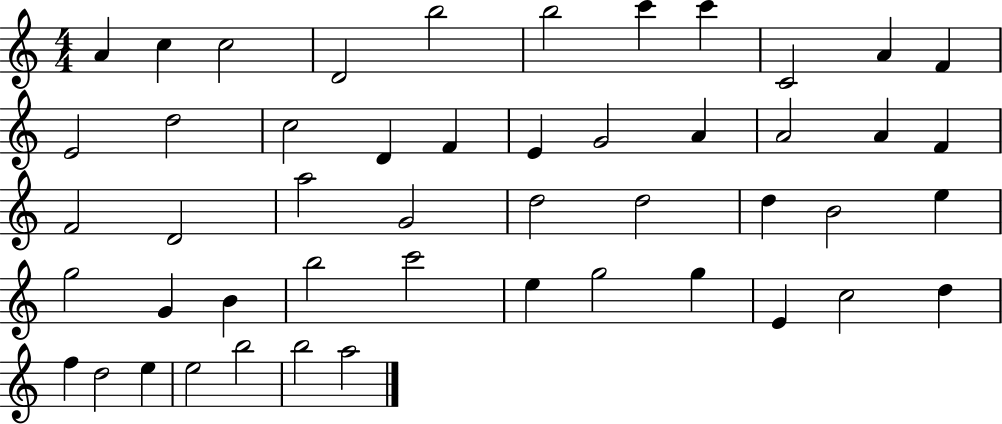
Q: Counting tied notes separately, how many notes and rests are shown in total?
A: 49